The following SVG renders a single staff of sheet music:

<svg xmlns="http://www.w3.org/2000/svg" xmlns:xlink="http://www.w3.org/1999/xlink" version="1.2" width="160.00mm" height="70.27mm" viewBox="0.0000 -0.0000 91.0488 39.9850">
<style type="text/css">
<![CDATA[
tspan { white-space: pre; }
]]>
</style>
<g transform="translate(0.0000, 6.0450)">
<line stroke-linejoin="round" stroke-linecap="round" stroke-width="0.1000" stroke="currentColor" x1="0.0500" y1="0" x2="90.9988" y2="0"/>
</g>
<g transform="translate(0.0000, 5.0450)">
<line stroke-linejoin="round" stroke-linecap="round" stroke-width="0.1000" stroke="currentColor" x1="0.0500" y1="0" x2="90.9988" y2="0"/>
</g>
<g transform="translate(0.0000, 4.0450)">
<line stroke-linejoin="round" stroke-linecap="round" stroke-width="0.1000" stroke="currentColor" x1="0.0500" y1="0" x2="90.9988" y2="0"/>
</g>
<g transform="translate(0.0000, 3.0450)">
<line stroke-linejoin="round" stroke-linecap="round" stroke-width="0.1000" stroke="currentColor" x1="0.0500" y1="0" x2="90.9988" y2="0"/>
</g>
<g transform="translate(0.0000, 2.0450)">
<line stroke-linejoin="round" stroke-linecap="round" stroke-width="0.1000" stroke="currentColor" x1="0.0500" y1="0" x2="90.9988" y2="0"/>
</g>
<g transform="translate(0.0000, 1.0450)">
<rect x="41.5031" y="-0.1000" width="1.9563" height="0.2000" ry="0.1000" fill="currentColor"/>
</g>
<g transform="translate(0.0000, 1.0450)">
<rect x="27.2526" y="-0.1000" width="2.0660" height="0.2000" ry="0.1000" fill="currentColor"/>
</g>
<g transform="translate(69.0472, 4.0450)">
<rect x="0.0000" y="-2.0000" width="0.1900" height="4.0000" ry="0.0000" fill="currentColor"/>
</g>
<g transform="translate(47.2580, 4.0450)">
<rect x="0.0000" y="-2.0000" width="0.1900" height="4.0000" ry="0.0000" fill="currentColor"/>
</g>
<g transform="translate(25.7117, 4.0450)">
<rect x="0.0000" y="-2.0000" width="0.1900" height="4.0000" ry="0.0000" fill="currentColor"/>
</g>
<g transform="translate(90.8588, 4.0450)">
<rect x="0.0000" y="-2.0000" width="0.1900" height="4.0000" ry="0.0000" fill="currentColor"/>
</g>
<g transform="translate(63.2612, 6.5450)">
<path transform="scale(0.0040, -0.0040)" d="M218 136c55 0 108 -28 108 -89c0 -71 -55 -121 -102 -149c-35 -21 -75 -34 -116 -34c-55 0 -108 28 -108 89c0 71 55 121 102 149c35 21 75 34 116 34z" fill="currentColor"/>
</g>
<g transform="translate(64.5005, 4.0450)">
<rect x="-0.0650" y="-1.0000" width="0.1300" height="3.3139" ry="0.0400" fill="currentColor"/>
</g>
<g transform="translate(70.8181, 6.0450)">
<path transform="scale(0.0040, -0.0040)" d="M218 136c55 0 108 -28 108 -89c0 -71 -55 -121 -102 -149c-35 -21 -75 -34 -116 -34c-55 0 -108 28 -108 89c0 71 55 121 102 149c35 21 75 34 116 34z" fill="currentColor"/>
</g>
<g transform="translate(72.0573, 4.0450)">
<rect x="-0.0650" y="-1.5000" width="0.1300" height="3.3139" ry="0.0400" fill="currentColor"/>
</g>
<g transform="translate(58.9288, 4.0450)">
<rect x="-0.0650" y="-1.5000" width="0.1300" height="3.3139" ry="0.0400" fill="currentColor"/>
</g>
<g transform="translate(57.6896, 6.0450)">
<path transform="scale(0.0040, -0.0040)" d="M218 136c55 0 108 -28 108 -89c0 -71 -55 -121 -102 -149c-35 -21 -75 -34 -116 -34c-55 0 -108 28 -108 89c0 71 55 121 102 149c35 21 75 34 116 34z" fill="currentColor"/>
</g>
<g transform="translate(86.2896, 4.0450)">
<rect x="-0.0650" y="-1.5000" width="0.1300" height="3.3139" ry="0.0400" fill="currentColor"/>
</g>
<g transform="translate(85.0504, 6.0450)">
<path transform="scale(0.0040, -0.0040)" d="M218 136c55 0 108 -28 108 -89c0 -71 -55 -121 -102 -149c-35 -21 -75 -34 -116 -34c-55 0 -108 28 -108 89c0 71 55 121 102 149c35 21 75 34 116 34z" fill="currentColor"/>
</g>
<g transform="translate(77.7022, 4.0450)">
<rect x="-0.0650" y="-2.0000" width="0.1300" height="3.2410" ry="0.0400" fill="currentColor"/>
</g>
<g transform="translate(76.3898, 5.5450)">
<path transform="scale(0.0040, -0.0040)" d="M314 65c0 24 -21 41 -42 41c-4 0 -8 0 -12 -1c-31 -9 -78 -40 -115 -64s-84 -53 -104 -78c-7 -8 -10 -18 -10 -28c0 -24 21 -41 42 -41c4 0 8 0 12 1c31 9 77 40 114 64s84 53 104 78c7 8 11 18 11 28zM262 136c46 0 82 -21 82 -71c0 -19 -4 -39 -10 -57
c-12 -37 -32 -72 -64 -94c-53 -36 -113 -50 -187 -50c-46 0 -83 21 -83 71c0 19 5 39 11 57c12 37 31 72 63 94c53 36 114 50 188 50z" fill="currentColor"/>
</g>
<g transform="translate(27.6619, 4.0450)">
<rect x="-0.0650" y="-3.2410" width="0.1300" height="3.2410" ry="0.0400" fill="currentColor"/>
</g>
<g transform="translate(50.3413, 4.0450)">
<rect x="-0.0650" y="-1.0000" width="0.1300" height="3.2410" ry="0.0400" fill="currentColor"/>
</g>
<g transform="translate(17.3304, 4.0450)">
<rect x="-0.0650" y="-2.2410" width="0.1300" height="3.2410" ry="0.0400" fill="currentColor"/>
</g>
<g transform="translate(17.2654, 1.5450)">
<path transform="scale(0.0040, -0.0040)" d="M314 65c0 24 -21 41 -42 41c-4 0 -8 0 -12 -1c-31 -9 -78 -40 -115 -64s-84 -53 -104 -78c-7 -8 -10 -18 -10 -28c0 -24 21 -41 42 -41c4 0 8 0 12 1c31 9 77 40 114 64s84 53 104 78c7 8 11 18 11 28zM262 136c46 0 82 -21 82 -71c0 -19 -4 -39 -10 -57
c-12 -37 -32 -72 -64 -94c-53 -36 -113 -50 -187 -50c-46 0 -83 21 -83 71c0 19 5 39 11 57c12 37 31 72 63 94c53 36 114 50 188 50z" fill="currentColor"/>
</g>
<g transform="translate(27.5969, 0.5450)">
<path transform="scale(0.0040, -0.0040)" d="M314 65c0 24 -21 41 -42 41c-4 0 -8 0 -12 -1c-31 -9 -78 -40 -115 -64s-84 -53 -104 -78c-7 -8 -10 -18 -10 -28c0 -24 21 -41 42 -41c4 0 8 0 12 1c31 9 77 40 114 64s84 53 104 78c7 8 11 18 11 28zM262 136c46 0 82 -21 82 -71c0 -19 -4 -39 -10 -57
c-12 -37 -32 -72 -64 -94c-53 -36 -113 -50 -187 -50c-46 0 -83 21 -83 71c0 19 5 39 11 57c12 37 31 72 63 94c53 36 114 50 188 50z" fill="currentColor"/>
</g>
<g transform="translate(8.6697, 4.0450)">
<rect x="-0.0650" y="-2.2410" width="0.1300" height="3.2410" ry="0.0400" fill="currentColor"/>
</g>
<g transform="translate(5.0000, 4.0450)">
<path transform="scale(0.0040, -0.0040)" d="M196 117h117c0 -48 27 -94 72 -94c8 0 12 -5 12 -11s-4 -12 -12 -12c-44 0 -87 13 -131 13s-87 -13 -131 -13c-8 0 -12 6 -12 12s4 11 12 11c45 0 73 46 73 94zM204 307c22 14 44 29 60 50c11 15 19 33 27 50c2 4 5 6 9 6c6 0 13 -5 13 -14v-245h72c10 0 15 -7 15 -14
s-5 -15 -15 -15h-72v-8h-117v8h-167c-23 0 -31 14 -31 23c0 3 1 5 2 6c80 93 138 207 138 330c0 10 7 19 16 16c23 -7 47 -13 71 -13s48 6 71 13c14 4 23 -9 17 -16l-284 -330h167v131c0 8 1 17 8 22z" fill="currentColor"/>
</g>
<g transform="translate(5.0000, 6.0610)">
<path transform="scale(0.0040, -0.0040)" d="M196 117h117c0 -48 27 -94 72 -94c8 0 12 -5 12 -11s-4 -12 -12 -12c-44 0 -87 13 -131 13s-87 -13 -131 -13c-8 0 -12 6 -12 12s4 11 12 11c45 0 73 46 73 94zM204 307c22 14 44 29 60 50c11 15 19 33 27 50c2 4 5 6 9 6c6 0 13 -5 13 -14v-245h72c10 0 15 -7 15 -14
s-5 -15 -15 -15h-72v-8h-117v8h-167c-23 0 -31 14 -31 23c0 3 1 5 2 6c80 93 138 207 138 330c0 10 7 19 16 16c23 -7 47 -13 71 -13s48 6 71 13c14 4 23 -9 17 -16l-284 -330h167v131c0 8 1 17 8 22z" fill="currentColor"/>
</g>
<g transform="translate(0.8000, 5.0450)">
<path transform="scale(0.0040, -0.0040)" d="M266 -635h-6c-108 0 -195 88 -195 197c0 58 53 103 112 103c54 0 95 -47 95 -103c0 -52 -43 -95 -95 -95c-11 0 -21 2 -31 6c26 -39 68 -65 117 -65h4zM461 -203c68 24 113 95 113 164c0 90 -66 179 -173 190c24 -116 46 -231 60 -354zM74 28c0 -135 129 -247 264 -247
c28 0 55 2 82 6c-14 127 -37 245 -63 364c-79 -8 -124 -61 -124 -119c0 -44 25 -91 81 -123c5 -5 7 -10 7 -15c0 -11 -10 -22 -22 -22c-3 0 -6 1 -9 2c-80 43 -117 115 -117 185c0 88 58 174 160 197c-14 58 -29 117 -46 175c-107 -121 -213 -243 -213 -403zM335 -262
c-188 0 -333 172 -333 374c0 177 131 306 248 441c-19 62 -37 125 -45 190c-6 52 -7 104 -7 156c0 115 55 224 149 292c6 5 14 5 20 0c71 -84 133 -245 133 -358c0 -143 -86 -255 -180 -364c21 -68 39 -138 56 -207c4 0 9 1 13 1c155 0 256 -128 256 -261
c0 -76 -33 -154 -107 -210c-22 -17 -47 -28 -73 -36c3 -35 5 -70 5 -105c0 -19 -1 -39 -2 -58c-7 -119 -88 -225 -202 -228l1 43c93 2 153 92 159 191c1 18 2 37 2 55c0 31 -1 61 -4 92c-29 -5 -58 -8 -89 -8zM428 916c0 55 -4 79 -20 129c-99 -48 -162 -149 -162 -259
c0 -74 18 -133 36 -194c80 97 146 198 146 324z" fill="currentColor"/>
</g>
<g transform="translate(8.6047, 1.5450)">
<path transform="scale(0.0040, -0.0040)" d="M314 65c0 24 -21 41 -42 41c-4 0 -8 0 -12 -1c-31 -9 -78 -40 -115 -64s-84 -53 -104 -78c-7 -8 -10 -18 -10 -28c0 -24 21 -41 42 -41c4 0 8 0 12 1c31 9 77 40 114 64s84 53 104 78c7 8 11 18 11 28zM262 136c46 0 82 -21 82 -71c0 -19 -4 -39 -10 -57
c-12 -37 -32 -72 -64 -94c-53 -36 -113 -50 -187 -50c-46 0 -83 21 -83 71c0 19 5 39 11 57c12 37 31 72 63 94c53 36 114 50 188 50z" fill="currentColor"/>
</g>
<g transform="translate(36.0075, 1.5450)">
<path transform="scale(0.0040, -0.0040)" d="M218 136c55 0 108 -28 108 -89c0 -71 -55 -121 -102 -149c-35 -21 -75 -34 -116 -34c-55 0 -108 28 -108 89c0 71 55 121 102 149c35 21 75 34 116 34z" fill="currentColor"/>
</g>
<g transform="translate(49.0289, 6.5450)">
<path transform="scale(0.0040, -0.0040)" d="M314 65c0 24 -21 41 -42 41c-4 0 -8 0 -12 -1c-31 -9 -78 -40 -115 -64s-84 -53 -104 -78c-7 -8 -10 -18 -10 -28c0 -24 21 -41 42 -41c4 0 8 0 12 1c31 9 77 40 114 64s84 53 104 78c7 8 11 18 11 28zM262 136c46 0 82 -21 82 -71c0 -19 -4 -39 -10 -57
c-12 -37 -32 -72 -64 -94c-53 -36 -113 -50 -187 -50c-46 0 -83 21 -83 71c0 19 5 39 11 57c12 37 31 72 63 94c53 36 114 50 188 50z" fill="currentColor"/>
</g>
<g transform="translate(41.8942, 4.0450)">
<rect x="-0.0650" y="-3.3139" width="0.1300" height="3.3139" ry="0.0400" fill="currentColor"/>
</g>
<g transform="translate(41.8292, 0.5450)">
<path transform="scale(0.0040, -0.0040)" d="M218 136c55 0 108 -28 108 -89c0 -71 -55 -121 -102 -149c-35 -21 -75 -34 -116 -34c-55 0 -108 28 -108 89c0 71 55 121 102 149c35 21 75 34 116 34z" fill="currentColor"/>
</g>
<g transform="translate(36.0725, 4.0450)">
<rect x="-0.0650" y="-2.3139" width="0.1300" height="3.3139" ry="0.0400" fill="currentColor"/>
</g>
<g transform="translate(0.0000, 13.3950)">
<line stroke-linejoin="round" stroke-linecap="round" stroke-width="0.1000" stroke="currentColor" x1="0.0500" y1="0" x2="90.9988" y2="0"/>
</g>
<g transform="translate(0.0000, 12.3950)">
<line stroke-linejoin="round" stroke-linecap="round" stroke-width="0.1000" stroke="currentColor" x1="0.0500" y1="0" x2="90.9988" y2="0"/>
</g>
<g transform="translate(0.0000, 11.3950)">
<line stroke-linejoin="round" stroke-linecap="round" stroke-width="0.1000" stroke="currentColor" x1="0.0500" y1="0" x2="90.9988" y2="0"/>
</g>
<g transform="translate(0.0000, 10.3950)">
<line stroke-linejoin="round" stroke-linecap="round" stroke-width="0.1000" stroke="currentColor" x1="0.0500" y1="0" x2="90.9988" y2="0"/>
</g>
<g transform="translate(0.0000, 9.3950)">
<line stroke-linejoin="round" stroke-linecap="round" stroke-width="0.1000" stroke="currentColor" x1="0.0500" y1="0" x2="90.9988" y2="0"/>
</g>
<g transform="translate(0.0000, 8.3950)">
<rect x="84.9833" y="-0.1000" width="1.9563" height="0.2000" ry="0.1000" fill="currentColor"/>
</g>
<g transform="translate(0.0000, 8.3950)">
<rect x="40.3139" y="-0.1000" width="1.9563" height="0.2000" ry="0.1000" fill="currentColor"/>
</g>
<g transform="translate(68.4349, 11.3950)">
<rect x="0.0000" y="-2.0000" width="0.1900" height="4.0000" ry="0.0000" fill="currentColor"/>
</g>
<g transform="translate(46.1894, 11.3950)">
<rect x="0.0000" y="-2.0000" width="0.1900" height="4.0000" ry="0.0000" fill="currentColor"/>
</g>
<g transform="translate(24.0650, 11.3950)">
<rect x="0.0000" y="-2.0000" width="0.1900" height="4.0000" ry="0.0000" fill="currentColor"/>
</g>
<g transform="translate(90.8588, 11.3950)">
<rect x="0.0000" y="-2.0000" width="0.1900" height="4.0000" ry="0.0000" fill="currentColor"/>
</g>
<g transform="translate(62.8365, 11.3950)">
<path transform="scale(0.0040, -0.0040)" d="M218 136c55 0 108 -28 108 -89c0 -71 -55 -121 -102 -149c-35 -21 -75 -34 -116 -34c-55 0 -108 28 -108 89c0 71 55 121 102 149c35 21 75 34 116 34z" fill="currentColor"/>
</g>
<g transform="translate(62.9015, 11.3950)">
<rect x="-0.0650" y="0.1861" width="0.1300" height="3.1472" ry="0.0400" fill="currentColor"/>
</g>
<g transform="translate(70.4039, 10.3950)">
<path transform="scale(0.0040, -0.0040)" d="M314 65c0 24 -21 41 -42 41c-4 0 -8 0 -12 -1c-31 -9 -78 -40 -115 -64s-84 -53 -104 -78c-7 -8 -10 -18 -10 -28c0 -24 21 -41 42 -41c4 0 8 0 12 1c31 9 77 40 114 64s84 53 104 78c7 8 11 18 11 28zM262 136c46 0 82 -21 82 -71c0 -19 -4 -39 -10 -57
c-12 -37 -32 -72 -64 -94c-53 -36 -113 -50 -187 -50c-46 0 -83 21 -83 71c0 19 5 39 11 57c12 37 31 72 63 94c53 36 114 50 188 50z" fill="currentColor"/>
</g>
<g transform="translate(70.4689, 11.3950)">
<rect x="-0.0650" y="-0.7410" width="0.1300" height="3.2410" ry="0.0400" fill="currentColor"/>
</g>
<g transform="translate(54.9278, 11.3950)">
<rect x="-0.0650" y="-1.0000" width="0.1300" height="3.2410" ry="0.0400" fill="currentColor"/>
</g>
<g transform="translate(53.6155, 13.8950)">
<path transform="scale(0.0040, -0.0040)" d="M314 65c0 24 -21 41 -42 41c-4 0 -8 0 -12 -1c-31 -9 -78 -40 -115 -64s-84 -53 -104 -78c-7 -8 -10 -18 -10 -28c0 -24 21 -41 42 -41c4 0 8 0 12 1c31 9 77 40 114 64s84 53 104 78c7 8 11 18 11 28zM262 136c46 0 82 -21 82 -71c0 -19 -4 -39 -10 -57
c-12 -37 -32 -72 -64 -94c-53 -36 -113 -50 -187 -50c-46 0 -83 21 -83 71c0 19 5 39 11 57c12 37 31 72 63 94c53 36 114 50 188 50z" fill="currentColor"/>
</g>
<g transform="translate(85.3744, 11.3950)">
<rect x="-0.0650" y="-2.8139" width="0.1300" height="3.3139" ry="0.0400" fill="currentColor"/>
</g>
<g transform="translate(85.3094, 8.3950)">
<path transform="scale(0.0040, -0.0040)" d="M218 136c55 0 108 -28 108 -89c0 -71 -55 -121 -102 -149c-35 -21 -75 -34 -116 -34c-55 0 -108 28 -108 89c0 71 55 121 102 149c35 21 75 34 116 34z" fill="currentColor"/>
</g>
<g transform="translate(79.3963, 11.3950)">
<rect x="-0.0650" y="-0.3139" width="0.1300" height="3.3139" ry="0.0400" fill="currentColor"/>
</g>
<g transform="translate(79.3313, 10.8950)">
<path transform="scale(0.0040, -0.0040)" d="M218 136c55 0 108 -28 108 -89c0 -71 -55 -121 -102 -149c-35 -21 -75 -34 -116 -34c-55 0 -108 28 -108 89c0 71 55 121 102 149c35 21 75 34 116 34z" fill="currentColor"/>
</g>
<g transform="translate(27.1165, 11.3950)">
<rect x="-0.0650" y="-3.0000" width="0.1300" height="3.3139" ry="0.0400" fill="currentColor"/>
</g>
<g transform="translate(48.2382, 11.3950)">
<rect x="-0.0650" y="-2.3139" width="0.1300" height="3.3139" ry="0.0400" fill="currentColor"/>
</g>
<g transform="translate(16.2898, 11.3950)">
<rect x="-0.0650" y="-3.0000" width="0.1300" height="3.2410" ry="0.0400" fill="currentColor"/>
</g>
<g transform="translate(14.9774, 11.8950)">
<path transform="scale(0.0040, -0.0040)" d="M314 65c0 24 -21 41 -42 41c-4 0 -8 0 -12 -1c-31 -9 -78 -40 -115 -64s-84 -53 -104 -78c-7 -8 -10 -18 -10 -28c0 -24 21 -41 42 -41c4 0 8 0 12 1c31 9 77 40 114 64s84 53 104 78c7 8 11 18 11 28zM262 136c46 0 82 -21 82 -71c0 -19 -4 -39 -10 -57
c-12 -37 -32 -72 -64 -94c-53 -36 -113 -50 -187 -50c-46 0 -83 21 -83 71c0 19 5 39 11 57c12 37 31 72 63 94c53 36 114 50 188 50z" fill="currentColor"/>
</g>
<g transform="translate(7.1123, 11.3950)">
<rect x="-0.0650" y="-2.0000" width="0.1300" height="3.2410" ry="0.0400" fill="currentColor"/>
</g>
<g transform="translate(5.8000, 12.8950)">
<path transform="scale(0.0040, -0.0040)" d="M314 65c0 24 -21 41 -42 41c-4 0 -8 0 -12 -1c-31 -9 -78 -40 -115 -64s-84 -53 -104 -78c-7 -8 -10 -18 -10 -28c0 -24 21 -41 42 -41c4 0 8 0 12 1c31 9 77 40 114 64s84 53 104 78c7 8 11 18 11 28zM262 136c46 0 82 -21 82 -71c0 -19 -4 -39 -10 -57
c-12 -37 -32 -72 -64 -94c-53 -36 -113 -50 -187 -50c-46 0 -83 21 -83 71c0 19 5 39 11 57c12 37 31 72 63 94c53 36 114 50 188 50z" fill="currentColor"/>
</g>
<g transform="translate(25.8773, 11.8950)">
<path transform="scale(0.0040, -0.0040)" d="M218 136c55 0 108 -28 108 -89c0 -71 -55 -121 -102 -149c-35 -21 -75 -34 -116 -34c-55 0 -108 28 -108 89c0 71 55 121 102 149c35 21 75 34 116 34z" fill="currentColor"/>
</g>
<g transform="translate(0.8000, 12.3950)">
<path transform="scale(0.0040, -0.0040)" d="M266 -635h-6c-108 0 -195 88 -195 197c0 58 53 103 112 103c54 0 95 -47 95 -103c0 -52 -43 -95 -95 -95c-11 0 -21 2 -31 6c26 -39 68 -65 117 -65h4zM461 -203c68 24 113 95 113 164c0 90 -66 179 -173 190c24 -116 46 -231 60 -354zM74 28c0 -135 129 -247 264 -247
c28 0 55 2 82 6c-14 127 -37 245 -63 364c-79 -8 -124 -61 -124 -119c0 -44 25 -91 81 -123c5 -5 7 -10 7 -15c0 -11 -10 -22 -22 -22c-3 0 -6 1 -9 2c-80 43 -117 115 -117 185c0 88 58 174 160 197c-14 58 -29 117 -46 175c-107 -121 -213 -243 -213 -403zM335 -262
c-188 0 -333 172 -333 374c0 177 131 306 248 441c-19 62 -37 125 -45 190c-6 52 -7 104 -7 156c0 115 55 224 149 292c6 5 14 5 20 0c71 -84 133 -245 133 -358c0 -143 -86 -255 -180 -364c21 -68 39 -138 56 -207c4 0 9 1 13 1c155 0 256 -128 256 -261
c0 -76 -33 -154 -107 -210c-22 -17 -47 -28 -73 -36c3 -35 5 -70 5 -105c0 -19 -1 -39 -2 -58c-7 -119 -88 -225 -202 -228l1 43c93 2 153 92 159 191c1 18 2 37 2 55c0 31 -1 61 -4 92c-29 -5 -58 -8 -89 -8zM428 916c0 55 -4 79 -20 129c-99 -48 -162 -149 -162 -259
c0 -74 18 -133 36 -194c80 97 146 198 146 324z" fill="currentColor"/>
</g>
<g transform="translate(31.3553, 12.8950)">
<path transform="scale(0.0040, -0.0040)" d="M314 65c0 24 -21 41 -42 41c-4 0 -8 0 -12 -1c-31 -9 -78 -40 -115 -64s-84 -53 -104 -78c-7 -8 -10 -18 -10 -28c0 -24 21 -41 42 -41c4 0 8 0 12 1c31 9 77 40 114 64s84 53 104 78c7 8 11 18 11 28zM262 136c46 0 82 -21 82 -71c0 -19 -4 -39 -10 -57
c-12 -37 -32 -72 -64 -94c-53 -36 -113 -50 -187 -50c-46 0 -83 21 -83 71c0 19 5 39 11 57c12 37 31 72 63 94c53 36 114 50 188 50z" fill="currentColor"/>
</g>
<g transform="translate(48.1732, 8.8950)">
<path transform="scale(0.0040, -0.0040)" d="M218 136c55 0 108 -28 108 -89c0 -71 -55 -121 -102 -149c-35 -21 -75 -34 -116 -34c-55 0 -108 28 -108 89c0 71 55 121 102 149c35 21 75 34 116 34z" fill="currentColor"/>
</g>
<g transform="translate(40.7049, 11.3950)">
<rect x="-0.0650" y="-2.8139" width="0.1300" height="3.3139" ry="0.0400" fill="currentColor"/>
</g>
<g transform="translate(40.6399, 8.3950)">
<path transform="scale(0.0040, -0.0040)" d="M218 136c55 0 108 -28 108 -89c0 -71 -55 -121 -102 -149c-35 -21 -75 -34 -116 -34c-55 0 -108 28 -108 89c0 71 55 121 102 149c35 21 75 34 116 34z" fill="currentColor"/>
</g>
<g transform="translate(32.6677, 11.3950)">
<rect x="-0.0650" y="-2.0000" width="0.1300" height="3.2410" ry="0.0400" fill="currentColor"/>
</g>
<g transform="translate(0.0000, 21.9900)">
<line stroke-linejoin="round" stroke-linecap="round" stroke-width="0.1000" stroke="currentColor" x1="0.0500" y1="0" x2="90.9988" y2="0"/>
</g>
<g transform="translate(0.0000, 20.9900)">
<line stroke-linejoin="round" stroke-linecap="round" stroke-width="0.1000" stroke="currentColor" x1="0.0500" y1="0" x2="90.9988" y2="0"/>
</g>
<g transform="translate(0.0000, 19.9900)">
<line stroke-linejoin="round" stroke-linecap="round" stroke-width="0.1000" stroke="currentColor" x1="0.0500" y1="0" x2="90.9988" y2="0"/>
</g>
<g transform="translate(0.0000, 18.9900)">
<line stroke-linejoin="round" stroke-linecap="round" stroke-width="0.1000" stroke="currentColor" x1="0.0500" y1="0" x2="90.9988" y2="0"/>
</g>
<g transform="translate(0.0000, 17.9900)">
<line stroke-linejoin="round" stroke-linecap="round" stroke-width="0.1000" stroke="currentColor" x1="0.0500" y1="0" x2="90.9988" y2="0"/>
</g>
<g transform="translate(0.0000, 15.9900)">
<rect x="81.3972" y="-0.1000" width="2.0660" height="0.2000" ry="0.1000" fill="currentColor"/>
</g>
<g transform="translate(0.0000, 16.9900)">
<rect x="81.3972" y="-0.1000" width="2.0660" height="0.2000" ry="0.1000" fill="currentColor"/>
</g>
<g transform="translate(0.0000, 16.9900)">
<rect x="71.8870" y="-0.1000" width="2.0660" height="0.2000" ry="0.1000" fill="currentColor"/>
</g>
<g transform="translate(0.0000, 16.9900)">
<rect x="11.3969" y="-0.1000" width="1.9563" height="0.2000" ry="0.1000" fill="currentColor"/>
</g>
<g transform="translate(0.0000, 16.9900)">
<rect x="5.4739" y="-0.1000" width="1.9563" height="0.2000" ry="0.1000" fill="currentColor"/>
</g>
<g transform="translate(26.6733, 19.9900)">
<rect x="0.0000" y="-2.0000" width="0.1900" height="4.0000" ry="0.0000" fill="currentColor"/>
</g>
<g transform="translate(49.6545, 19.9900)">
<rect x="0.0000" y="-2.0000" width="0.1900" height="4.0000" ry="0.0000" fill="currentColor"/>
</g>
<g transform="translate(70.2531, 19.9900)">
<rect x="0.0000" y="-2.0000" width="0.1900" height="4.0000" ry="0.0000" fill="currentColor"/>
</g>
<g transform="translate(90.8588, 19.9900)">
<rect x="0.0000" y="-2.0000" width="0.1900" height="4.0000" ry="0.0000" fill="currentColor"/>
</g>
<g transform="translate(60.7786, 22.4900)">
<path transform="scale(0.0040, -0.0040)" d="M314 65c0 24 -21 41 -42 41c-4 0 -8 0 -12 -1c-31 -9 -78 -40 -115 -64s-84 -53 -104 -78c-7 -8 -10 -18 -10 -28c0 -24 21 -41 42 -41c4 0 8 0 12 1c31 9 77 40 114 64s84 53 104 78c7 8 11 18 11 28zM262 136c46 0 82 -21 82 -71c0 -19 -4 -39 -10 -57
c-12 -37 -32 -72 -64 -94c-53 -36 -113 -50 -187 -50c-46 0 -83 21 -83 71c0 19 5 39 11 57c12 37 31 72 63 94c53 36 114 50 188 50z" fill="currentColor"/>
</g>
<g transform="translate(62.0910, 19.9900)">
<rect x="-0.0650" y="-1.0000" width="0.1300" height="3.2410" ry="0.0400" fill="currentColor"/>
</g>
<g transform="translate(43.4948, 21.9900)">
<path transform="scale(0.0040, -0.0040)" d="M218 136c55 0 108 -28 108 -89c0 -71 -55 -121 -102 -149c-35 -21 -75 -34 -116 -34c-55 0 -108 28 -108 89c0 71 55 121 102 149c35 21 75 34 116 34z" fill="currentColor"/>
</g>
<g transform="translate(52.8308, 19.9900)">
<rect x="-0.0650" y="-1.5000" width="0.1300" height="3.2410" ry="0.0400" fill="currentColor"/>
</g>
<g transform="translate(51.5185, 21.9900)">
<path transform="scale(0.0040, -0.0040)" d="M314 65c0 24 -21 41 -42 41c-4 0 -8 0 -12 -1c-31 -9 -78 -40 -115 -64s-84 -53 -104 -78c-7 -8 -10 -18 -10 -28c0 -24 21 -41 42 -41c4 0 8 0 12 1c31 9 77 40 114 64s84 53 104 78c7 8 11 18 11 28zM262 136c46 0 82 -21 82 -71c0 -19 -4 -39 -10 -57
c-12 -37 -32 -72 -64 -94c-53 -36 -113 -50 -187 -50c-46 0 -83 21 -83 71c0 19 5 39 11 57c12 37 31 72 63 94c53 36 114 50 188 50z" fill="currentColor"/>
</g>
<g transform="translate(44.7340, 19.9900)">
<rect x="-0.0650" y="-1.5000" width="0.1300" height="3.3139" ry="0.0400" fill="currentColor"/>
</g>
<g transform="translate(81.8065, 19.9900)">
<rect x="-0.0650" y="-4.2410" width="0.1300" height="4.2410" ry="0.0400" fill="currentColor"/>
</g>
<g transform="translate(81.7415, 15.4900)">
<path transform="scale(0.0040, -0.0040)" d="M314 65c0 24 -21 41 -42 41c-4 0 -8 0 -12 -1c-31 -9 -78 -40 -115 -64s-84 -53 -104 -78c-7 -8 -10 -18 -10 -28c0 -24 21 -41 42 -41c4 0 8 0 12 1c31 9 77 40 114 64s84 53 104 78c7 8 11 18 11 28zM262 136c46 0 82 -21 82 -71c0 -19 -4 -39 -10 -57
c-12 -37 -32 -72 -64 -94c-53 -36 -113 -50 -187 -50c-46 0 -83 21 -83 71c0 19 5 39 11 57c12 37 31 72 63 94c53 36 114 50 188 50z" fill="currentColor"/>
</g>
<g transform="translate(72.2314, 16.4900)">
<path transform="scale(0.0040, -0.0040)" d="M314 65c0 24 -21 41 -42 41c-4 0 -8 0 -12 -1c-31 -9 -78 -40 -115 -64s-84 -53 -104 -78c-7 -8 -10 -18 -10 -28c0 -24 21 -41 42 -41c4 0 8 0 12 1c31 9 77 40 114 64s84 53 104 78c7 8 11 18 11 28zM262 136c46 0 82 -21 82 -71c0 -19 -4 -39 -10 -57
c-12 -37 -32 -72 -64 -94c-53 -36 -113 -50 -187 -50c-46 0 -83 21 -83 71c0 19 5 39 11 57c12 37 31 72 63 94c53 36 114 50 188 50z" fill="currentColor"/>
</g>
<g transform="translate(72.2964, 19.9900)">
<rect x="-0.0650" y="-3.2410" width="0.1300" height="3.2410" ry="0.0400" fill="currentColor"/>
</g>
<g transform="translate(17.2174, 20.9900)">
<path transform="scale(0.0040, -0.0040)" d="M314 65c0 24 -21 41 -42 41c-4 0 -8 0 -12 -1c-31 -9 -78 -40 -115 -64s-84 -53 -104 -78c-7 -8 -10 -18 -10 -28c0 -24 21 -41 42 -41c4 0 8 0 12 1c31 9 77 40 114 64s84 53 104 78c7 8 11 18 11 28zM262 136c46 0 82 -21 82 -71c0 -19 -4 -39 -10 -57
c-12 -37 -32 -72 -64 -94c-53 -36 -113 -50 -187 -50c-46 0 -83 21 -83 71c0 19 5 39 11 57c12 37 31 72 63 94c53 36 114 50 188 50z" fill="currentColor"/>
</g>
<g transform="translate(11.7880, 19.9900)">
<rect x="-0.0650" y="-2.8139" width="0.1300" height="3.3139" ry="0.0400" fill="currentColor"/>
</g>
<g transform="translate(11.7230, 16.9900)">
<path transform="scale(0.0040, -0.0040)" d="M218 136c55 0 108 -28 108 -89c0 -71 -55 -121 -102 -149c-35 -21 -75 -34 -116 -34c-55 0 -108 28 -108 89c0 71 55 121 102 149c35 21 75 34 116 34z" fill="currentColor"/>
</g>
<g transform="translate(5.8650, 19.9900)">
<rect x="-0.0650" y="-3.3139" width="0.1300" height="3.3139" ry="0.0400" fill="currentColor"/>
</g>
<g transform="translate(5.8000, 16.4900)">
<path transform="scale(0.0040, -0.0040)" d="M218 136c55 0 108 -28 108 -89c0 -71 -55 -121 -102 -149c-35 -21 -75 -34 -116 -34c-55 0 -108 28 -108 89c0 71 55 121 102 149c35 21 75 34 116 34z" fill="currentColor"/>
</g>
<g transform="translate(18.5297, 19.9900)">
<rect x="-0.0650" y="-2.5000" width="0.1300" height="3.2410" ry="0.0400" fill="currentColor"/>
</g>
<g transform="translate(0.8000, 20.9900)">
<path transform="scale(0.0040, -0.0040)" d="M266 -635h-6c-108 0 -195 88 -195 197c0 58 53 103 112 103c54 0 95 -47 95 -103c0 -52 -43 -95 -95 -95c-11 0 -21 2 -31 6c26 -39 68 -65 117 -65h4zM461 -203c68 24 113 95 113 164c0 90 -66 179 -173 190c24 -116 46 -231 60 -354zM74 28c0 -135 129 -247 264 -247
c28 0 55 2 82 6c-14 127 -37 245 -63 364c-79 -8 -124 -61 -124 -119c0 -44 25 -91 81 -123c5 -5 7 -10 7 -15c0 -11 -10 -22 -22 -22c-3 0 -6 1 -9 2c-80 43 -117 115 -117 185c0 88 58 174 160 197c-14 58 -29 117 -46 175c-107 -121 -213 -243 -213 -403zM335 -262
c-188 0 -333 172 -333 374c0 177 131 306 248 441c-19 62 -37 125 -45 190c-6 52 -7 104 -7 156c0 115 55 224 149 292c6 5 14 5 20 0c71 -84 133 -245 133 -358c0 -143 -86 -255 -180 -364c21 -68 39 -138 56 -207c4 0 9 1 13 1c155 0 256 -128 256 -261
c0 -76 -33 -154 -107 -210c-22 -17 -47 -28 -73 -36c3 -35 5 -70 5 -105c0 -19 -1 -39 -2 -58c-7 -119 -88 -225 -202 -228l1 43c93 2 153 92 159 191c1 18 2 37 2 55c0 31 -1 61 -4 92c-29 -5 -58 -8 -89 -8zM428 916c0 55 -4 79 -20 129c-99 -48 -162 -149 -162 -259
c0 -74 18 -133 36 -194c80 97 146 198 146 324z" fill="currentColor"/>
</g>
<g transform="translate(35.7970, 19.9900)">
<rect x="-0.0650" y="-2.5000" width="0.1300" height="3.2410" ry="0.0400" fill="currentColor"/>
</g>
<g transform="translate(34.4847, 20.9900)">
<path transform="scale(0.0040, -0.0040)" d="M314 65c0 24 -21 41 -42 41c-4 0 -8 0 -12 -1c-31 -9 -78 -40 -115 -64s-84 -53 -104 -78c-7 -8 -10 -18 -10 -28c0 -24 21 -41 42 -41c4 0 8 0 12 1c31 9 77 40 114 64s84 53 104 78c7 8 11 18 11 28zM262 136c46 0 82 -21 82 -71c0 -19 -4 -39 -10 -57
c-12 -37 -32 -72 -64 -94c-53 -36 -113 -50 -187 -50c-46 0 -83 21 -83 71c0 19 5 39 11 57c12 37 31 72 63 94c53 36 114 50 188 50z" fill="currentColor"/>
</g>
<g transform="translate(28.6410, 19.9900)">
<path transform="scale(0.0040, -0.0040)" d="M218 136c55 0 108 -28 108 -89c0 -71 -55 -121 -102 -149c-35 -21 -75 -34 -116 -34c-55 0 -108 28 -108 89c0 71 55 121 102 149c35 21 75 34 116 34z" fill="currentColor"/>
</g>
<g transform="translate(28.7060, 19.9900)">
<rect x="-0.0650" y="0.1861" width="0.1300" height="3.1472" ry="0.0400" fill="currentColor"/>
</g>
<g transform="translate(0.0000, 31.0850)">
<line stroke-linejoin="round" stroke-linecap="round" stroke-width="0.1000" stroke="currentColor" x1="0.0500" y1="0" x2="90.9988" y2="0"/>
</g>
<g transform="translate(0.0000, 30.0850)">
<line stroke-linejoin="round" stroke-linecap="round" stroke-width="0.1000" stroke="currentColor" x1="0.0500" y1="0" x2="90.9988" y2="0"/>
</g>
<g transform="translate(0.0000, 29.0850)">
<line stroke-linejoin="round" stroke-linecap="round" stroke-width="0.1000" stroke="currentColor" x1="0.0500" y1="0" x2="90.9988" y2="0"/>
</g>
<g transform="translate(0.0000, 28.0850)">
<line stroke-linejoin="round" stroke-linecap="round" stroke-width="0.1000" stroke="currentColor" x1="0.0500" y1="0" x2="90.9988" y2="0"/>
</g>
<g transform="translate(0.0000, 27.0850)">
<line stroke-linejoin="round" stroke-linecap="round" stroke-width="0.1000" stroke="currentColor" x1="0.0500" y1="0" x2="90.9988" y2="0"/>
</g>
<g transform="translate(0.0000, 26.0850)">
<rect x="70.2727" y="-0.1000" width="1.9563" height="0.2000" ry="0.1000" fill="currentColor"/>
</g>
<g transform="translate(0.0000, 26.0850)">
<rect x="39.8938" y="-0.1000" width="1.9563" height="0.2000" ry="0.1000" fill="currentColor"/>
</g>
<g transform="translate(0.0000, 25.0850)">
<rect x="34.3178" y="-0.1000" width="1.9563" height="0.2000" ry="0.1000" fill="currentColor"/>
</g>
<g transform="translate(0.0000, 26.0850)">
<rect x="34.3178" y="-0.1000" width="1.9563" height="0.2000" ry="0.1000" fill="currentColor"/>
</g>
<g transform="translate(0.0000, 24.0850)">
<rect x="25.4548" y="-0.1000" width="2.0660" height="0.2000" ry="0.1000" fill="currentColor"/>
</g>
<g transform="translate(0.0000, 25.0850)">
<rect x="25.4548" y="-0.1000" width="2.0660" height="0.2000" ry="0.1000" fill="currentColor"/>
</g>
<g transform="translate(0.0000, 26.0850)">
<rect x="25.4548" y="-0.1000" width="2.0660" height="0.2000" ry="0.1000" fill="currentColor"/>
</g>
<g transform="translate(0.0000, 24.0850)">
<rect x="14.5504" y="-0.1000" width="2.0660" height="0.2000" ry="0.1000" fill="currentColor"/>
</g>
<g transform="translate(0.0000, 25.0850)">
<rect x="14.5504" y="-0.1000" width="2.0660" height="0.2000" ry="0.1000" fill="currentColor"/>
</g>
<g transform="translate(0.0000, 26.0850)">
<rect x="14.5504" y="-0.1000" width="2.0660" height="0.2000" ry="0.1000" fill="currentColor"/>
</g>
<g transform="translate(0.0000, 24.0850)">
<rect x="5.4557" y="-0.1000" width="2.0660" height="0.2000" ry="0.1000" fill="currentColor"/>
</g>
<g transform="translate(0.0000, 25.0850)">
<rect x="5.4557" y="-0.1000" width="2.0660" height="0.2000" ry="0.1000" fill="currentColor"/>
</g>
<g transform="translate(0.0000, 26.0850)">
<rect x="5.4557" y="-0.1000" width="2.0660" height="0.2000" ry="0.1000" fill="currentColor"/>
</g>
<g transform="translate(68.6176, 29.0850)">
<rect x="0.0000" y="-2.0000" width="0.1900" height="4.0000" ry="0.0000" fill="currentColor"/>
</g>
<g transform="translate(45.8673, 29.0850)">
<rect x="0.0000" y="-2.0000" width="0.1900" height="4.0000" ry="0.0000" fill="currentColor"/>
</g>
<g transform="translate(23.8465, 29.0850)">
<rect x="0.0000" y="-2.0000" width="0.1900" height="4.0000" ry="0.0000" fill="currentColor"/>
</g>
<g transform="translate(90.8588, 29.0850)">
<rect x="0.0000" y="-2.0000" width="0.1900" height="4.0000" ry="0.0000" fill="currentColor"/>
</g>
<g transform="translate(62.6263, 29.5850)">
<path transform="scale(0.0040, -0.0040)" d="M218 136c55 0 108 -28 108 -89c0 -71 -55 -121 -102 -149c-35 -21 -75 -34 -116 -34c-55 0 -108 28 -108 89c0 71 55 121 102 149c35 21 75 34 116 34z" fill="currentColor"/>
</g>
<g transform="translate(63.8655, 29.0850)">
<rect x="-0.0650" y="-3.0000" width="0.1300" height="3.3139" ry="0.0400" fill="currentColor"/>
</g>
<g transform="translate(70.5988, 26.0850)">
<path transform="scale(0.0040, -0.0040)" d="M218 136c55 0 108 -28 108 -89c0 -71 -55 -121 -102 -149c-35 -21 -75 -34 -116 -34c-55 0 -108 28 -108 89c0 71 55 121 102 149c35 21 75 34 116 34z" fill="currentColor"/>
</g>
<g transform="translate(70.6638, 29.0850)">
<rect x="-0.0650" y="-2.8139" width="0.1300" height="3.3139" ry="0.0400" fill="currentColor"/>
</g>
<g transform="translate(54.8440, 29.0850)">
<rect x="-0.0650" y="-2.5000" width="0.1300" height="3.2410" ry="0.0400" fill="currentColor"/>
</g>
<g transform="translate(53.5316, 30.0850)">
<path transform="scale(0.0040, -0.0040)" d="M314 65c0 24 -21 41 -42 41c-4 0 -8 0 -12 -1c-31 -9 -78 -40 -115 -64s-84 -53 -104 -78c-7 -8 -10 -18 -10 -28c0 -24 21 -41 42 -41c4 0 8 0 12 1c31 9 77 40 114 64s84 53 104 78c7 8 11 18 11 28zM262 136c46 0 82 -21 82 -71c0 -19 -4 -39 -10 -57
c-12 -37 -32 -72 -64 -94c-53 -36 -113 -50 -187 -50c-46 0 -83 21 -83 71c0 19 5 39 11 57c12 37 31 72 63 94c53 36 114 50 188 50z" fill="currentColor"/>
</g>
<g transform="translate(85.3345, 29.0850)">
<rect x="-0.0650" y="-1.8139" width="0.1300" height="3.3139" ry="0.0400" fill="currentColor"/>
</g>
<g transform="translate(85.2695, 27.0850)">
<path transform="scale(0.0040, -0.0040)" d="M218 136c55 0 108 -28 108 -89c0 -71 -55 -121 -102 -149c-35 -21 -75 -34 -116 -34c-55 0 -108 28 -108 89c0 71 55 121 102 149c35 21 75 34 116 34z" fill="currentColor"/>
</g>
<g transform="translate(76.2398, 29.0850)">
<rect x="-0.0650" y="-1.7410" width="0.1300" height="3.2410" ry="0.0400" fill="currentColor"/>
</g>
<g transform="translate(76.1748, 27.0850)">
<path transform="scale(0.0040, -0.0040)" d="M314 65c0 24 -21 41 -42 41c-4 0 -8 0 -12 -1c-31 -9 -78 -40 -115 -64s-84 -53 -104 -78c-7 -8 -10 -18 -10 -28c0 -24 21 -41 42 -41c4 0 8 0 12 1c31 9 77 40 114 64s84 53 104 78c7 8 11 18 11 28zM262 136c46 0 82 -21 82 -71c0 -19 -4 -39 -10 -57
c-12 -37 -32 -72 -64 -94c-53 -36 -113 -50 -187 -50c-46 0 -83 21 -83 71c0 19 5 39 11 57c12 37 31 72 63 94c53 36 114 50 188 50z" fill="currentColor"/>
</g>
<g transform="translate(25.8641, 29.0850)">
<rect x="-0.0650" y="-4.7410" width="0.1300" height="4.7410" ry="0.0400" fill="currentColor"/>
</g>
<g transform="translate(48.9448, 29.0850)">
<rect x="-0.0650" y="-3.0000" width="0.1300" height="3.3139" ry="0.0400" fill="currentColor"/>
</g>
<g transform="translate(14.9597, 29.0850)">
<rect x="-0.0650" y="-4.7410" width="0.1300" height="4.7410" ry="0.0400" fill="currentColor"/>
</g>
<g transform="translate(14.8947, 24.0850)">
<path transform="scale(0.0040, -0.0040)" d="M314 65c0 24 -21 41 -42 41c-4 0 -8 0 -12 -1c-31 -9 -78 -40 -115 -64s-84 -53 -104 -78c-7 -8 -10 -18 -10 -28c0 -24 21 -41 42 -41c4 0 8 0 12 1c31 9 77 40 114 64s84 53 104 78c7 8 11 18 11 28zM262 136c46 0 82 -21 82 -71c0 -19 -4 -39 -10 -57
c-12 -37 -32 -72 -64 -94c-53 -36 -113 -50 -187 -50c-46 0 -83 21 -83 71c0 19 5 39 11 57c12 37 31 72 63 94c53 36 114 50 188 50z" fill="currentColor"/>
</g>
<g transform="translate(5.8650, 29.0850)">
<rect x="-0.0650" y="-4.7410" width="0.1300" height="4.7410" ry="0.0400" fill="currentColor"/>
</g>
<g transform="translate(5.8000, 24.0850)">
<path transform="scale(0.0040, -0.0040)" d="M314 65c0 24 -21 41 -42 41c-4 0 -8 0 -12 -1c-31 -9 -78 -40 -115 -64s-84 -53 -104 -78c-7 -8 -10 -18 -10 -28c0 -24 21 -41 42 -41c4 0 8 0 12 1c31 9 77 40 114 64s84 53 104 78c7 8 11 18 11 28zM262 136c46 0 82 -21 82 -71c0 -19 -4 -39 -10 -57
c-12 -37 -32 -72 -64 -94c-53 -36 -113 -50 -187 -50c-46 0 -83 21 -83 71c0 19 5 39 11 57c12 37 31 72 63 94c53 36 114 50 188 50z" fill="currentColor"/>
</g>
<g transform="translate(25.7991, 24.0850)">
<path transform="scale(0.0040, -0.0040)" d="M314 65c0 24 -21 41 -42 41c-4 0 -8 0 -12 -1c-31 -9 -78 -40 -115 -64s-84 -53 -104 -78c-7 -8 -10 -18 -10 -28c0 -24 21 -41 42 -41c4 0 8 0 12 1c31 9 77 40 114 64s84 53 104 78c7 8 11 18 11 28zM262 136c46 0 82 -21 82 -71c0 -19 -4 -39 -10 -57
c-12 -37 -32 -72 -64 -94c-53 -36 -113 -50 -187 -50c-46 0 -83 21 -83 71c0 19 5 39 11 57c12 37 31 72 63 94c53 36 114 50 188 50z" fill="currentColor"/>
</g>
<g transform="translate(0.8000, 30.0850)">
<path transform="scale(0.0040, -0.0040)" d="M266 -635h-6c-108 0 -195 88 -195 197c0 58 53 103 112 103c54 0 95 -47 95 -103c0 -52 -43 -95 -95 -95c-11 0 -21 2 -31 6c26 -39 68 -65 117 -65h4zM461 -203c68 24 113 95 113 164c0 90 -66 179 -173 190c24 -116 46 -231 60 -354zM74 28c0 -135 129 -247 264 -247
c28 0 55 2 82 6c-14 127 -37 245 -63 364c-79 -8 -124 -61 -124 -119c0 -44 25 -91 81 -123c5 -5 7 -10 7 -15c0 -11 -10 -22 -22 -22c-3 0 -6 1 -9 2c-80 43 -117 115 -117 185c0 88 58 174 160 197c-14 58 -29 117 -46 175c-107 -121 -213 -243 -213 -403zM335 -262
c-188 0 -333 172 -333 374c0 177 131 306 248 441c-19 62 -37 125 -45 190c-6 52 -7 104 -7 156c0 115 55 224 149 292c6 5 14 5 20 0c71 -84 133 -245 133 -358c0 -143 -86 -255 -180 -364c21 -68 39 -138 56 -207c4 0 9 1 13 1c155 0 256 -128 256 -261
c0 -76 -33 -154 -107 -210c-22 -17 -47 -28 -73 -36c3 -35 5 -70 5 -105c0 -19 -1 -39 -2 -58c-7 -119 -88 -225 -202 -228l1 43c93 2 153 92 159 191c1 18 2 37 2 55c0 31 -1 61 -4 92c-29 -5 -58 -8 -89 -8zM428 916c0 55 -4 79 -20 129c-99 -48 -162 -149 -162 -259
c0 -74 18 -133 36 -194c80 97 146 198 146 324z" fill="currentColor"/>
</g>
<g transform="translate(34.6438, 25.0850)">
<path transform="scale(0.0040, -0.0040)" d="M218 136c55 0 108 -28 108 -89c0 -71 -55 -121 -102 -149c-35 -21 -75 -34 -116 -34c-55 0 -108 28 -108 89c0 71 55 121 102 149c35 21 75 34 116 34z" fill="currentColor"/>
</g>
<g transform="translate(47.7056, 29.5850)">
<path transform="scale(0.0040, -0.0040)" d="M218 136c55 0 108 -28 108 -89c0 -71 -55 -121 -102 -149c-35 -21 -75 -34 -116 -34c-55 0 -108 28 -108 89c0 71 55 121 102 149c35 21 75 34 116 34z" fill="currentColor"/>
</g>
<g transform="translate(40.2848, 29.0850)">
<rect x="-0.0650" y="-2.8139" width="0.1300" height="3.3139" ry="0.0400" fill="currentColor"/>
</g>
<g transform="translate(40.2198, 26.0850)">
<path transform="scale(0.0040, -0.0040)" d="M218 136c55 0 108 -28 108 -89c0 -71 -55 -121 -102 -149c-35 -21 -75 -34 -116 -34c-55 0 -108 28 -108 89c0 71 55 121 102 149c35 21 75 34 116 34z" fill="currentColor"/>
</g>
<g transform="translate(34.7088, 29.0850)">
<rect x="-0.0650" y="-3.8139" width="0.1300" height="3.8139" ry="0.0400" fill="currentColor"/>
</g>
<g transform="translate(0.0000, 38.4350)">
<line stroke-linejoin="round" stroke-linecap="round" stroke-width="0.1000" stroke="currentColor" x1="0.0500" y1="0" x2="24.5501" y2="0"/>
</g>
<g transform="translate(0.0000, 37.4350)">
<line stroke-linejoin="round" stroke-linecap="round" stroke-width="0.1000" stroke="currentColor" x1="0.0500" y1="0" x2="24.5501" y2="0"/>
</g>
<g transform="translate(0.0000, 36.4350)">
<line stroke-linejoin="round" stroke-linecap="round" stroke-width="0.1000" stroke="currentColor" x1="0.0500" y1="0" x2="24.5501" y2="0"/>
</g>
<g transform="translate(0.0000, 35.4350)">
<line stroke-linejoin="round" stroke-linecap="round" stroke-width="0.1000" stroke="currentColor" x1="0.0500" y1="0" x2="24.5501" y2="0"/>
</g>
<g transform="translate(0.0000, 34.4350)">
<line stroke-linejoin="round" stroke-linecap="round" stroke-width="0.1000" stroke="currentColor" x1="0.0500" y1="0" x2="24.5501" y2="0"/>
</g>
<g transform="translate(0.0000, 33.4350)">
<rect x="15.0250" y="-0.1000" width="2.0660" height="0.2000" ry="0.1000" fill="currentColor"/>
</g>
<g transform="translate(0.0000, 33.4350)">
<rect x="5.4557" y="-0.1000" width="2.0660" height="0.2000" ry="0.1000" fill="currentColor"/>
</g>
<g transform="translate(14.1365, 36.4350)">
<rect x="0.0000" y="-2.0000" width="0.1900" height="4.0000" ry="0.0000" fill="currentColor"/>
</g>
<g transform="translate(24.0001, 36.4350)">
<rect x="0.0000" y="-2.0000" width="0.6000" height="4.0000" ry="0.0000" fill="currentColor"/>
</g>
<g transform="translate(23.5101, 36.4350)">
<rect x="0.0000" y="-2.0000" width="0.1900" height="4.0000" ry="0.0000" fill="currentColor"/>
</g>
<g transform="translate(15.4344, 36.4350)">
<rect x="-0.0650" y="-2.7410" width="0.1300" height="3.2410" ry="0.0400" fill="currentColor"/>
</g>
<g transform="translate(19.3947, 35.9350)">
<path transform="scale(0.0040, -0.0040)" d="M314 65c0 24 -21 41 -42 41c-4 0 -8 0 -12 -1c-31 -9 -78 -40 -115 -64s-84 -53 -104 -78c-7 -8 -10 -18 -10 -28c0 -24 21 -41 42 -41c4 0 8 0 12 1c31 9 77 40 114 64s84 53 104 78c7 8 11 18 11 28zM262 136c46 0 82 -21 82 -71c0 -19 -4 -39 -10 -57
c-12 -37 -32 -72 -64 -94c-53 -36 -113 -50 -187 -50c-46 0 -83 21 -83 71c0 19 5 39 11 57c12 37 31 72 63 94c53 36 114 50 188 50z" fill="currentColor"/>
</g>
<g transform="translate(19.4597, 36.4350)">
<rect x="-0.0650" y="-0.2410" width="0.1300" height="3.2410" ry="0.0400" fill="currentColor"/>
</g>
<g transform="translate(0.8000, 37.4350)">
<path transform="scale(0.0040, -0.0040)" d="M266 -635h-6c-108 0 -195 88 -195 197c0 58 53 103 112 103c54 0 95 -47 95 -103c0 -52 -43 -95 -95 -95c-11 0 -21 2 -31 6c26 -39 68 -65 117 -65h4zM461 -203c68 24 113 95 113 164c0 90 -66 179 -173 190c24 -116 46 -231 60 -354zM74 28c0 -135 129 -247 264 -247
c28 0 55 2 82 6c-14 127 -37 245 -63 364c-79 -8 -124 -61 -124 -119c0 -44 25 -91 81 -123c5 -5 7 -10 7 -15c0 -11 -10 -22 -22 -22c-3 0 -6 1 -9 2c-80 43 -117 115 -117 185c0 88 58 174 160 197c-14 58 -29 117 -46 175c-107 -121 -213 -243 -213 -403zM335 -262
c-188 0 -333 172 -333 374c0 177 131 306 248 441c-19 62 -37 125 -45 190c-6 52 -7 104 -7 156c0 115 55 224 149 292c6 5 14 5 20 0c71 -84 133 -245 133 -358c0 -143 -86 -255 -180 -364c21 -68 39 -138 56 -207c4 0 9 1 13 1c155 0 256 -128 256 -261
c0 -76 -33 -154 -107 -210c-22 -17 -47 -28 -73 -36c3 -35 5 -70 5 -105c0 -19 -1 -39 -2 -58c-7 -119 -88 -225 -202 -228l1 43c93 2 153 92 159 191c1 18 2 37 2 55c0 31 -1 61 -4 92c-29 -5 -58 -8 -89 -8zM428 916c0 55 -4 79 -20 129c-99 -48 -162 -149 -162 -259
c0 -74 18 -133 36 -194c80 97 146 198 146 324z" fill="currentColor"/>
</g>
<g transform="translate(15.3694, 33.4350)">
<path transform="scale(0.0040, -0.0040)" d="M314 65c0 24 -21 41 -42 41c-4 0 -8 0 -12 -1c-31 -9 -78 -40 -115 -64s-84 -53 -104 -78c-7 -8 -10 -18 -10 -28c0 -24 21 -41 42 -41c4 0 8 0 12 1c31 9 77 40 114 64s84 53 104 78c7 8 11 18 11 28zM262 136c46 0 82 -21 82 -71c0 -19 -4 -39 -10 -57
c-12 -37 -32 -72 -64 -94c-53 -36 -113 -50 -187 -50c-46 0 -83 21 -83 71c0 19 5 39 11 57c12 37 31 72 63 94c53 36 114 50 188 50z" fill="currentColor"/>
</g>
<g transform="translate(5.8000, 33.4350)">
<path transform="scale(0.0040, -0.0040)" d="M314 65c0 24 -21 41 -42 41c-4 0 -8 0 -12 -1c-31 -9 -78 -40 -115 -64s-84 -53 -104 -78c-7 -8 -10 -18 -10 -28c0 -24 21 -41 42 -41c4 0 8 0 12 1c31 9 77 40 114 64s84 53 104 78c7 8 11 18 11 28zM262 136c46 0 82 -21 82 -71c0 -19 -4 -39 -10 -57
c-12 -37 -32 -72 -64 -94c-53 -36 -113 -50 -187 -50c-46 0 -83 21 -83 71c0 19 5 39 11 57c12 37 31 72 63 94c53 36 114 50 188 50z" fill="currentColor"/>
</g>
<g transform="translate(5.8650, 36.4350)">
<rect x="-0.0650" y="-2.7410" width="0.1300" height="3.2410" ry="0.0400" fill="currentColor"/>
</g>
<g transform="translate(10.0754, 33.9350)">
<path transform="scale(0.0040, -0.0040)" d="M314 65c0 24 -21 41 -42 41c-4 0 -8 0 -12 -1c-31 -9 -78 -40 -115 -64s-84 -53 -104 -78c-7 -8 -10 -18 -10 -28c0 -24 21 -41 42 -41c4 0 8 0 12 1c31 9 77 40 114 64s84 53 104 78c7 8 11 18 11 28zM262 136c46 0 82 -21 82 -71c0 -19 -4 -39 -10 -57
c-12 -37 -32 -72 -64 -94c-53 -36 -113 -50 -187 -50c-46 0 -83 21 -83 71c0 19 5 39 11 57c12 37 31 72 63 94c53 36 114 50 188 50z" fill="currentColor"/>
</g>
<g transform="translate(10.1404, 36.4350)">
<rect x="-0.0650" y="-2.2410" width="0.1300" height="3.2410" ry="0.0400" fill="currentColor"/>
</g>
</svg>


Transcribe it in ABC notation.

X:1
T:
M:4/4
L:1/8
K:C
g4 g4 | b4 g2 b2 | D4 E2 D2 | E2 F4 E2 |
F4 A4 | A2 F4 a2 | g2 D4 B2 | d4 c2 a2 |
b2 a2 G4 | B2 G4 E2 | E4 D4 | b4 d'4 |
e'4 e'4 | e'4 c'2 a2 | A2 G4 A2 | a2 f4 f2 |
a4 g4 | a4 c4 |]